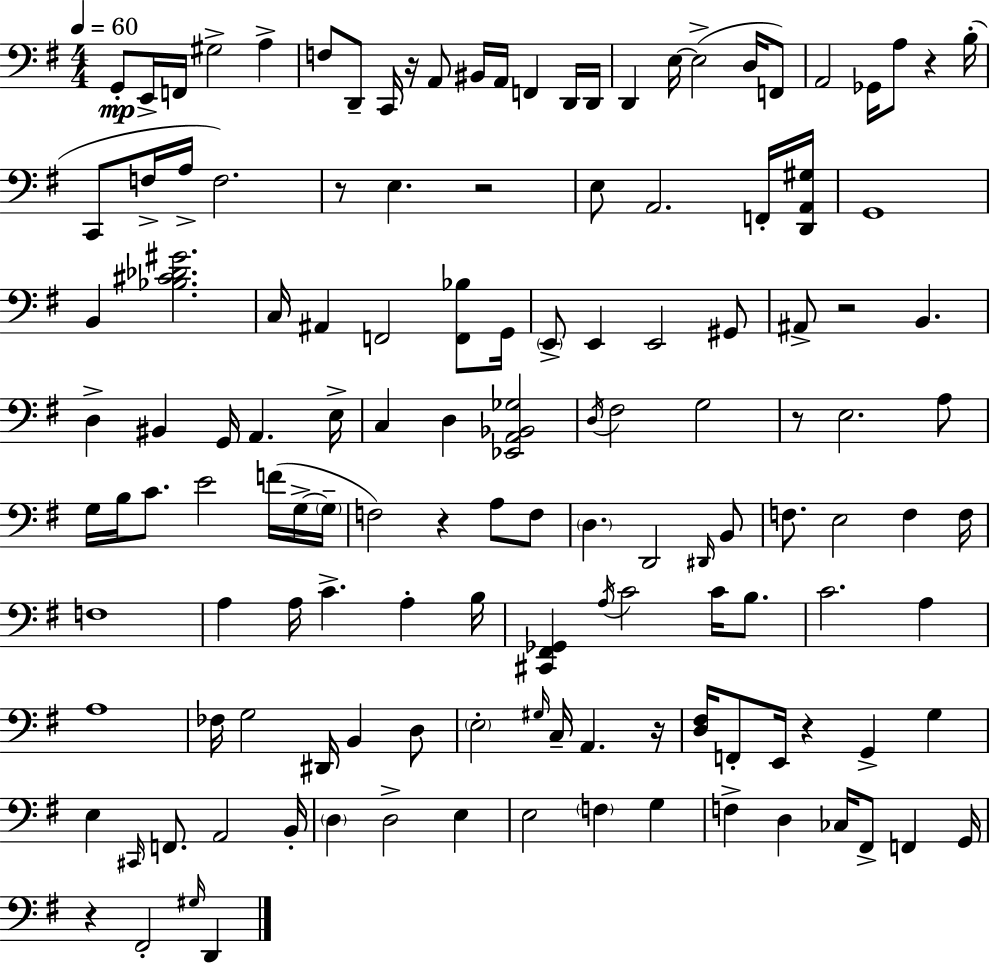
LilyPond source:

{
  \clef bass
  \numericTimeSignature
  \time 4/4
  \key e \minor
  \tempo 4 = 60
  g,8-.\mp e,16-> f,16 gis2-> a4-> | f8 d,8-- c,16 r16 a,8 bis,16 a,16 f,4 d,16 d,16 | d,4 e16~ e2->( d16 f,8) | a,2 ges,16 a8 r4 b16-.( | \break c,8 f16-> a16-> f2.) | r8 e4. r2 | e8 a,2. f,16-. <d, a, gis>16 | g,1 | \break b,4 <bes cis' des' gis'>2. | c16 ais,4 f,2 <f, bes>8 g,16 | \parenthesize e,8-> e,4 e,2 gis,8 | ais,8-> r2 b,4. | \break d4-> bis,4 g,16 a,4. e16-> | c4 d4 <ees, a, bes, ges>2 | \acciaccatura { d16 } fis2 g2 | r8 e2. a8 | \break g16 b16 c'8. e'2 f'16( g16->~ \parenthesize g16-- | f2) r4 a8 f8 | \parenthesize d4. d,2 \grace { dis,16 } b,8 | f8. e2 f4 f16 | \break f1 | a4 a16 c'4.-> a4-. b16 | <cis, fis, ges,>4 \acciaccatura { a16 } c'2 c'16 b8. | c'2. a4 | \break a1 | fes16 g2 dis,16 b,4 d8 | \parenthesize e2-. \grace { gis16 } c16-- a,4. r16 | <d fis>16 f,8-. e,16 r4 g,4-> g4 | \break e4 \grace { cis,16 } f,8. a,2 b,16-. | \parenthesize d4 d2-> e4 | e2 \parenthesize f4 g4 | f4-> d4 ces16 fis,8-> f,4 g,16 | \break r4 fis,2-. \grace { gis16 } d,4 | \bar "|."
}